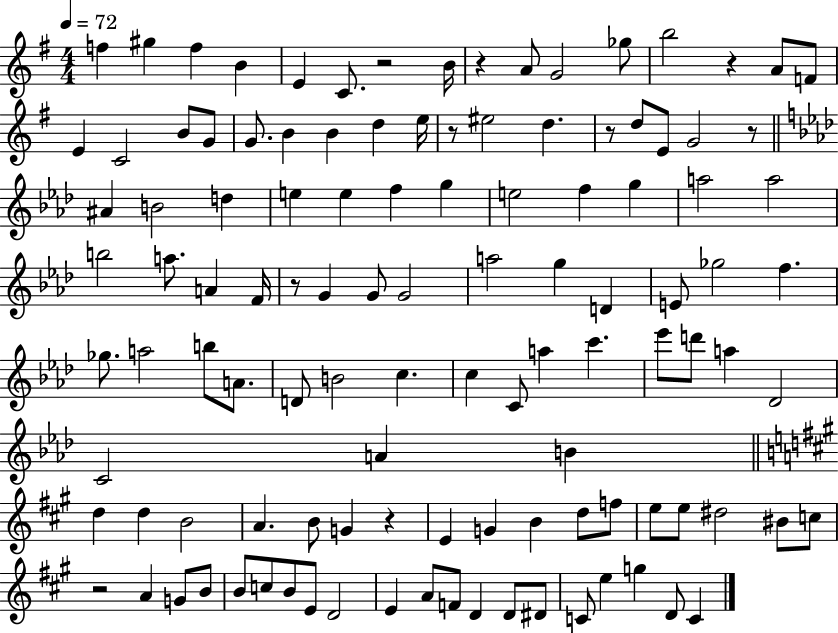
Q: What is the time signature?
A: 4/4